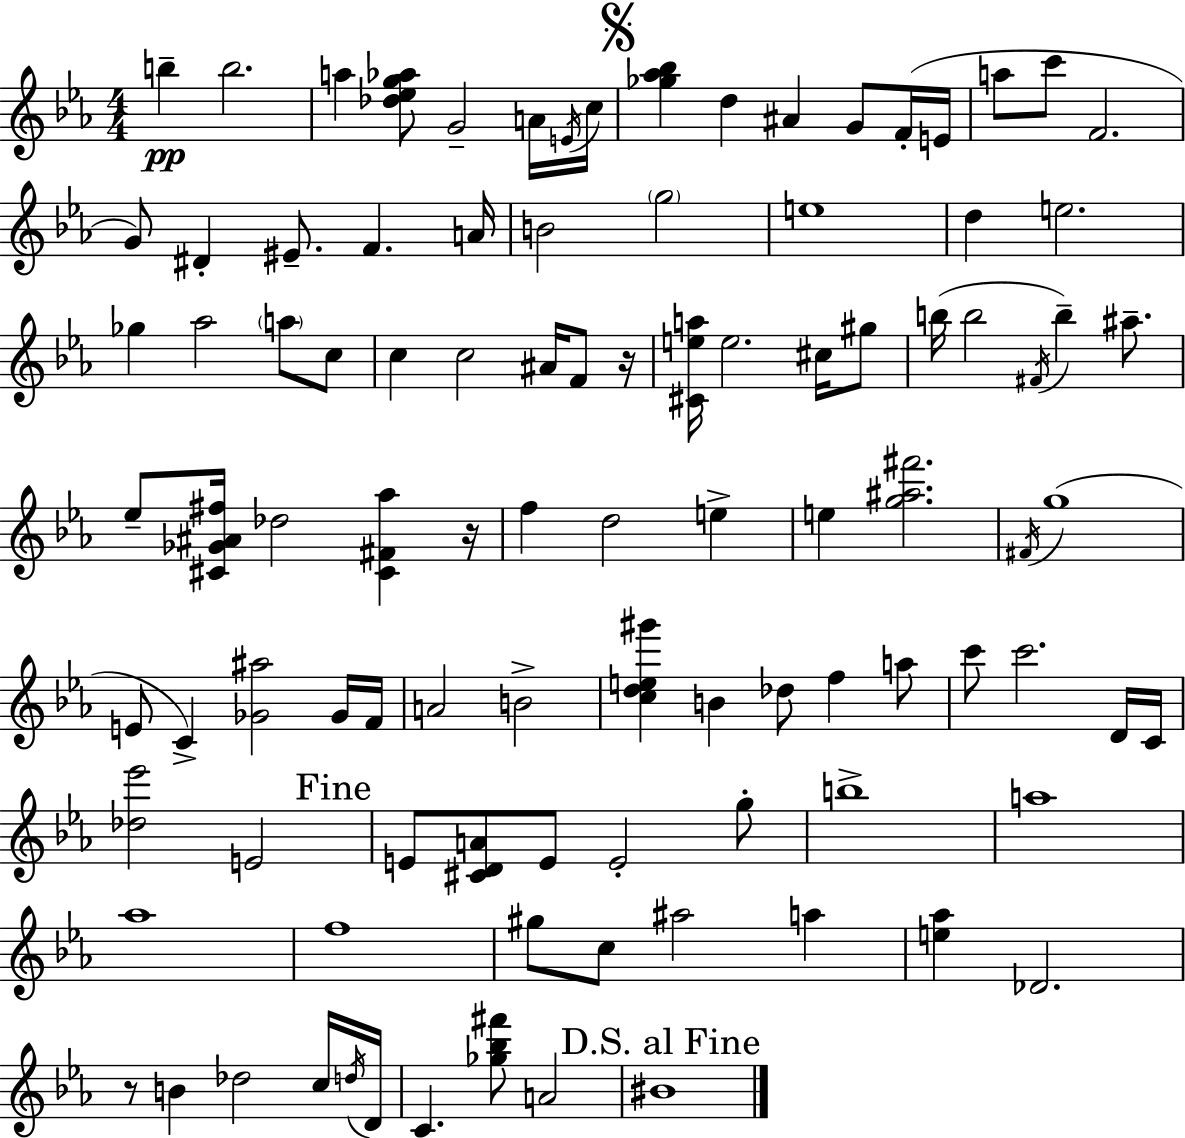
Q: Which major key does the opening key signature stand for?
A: Eb major